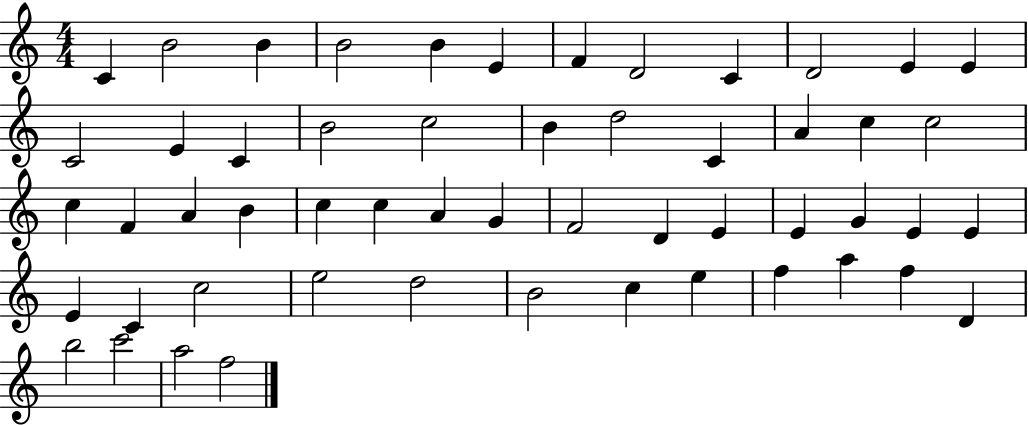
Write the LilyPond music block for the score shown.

{
  \clef treble
  \numericTimeSignature
  \time 4/4
  \key c \major
  c'4 b'2 b'4 | b'2 b'4 e'4 | f'4 d'2 c'4 | d'2 e'4 e'4 | \break c'2 e'4 c'4 | b'2 c''2 | b'4 d''2 c'4 | a'4 c''4 c''2 | \break c''4 f'4 a'4 b'4 | c''4 c''4 a'4 g'4 | f'2 d'4 e'4 | e'4 g'4 e'4 e'4 | \break e'4 c'4 c''2 | e''2 d''2 | b'2 c''4 e''4 | f''4 a''4 f''4 d'4 | \break b''2 c'''2 | a''2 f''2 | \bar "|."
}